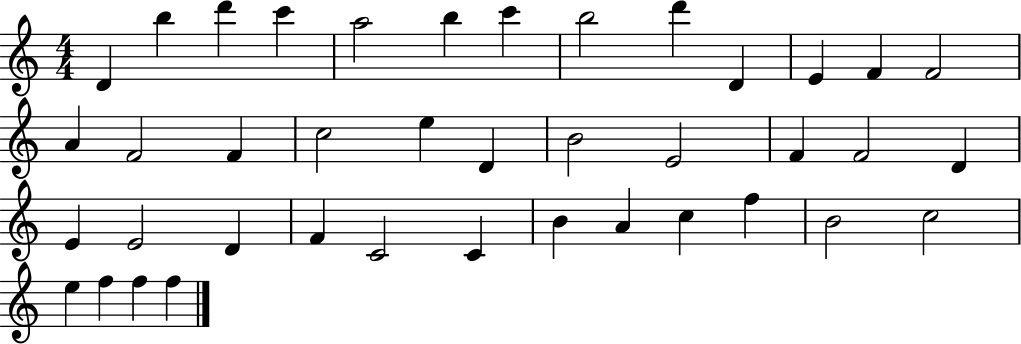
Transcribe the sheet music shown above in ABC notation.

X:1
T:
M:4/4
L:1/8
K:C
D2 b2 d'2 c'2 | a4 b2 c'2 | b4 d'2 D2 | E2 F2 F4 |
A2 F4 F2 | c4 e2 D2 | B4 E4 | F2 F4 D2 |
E2 E4 D2 | F2 C4 C2 | B2 A2 c2 f2 | B4 c4 |
e2 f2 f2 f2 |]